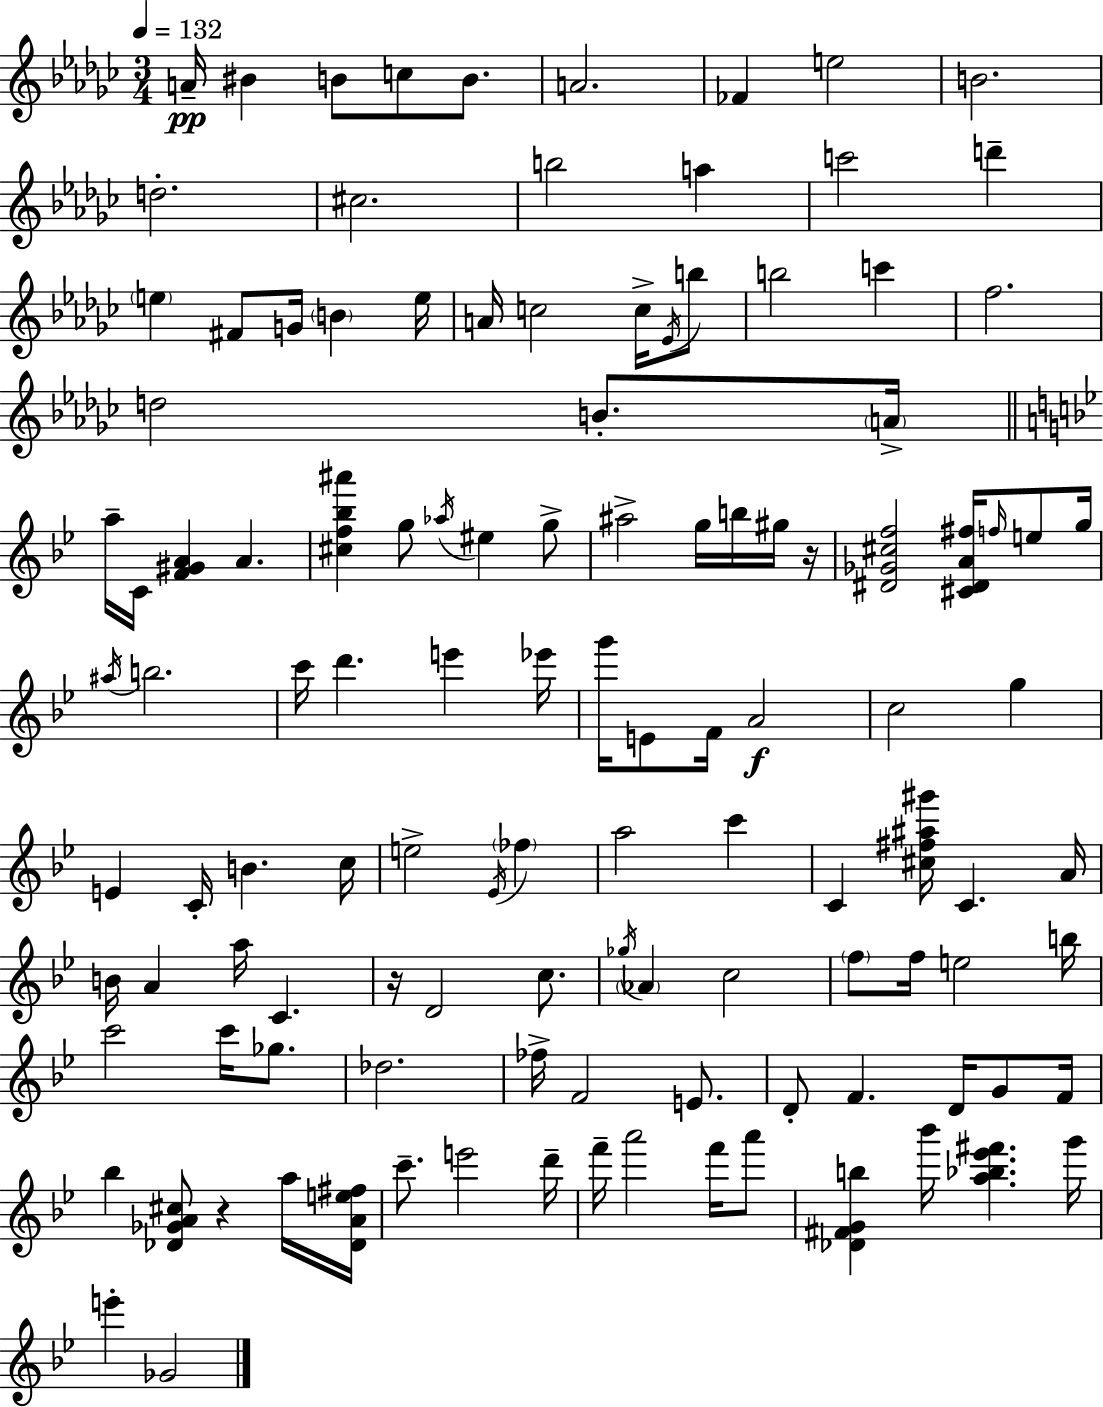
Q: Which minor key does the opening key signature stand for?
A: Eb minor